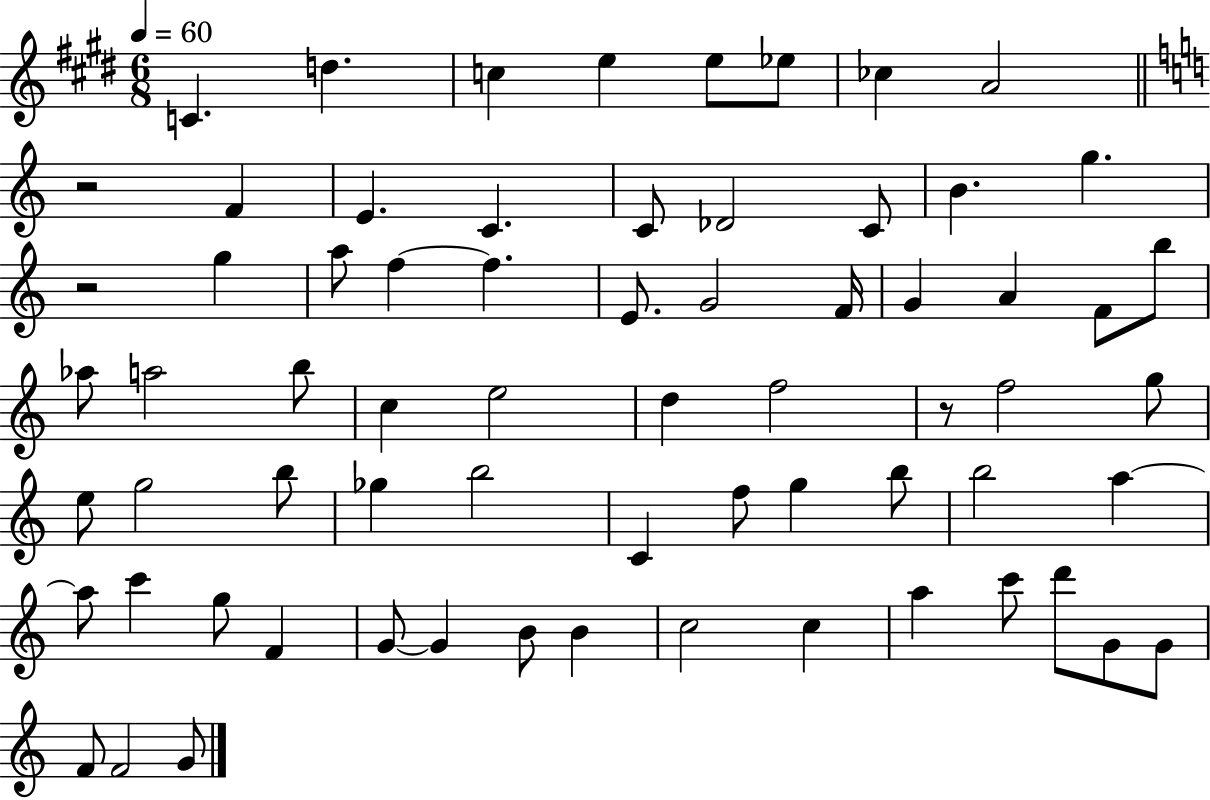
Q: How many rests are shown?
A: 3